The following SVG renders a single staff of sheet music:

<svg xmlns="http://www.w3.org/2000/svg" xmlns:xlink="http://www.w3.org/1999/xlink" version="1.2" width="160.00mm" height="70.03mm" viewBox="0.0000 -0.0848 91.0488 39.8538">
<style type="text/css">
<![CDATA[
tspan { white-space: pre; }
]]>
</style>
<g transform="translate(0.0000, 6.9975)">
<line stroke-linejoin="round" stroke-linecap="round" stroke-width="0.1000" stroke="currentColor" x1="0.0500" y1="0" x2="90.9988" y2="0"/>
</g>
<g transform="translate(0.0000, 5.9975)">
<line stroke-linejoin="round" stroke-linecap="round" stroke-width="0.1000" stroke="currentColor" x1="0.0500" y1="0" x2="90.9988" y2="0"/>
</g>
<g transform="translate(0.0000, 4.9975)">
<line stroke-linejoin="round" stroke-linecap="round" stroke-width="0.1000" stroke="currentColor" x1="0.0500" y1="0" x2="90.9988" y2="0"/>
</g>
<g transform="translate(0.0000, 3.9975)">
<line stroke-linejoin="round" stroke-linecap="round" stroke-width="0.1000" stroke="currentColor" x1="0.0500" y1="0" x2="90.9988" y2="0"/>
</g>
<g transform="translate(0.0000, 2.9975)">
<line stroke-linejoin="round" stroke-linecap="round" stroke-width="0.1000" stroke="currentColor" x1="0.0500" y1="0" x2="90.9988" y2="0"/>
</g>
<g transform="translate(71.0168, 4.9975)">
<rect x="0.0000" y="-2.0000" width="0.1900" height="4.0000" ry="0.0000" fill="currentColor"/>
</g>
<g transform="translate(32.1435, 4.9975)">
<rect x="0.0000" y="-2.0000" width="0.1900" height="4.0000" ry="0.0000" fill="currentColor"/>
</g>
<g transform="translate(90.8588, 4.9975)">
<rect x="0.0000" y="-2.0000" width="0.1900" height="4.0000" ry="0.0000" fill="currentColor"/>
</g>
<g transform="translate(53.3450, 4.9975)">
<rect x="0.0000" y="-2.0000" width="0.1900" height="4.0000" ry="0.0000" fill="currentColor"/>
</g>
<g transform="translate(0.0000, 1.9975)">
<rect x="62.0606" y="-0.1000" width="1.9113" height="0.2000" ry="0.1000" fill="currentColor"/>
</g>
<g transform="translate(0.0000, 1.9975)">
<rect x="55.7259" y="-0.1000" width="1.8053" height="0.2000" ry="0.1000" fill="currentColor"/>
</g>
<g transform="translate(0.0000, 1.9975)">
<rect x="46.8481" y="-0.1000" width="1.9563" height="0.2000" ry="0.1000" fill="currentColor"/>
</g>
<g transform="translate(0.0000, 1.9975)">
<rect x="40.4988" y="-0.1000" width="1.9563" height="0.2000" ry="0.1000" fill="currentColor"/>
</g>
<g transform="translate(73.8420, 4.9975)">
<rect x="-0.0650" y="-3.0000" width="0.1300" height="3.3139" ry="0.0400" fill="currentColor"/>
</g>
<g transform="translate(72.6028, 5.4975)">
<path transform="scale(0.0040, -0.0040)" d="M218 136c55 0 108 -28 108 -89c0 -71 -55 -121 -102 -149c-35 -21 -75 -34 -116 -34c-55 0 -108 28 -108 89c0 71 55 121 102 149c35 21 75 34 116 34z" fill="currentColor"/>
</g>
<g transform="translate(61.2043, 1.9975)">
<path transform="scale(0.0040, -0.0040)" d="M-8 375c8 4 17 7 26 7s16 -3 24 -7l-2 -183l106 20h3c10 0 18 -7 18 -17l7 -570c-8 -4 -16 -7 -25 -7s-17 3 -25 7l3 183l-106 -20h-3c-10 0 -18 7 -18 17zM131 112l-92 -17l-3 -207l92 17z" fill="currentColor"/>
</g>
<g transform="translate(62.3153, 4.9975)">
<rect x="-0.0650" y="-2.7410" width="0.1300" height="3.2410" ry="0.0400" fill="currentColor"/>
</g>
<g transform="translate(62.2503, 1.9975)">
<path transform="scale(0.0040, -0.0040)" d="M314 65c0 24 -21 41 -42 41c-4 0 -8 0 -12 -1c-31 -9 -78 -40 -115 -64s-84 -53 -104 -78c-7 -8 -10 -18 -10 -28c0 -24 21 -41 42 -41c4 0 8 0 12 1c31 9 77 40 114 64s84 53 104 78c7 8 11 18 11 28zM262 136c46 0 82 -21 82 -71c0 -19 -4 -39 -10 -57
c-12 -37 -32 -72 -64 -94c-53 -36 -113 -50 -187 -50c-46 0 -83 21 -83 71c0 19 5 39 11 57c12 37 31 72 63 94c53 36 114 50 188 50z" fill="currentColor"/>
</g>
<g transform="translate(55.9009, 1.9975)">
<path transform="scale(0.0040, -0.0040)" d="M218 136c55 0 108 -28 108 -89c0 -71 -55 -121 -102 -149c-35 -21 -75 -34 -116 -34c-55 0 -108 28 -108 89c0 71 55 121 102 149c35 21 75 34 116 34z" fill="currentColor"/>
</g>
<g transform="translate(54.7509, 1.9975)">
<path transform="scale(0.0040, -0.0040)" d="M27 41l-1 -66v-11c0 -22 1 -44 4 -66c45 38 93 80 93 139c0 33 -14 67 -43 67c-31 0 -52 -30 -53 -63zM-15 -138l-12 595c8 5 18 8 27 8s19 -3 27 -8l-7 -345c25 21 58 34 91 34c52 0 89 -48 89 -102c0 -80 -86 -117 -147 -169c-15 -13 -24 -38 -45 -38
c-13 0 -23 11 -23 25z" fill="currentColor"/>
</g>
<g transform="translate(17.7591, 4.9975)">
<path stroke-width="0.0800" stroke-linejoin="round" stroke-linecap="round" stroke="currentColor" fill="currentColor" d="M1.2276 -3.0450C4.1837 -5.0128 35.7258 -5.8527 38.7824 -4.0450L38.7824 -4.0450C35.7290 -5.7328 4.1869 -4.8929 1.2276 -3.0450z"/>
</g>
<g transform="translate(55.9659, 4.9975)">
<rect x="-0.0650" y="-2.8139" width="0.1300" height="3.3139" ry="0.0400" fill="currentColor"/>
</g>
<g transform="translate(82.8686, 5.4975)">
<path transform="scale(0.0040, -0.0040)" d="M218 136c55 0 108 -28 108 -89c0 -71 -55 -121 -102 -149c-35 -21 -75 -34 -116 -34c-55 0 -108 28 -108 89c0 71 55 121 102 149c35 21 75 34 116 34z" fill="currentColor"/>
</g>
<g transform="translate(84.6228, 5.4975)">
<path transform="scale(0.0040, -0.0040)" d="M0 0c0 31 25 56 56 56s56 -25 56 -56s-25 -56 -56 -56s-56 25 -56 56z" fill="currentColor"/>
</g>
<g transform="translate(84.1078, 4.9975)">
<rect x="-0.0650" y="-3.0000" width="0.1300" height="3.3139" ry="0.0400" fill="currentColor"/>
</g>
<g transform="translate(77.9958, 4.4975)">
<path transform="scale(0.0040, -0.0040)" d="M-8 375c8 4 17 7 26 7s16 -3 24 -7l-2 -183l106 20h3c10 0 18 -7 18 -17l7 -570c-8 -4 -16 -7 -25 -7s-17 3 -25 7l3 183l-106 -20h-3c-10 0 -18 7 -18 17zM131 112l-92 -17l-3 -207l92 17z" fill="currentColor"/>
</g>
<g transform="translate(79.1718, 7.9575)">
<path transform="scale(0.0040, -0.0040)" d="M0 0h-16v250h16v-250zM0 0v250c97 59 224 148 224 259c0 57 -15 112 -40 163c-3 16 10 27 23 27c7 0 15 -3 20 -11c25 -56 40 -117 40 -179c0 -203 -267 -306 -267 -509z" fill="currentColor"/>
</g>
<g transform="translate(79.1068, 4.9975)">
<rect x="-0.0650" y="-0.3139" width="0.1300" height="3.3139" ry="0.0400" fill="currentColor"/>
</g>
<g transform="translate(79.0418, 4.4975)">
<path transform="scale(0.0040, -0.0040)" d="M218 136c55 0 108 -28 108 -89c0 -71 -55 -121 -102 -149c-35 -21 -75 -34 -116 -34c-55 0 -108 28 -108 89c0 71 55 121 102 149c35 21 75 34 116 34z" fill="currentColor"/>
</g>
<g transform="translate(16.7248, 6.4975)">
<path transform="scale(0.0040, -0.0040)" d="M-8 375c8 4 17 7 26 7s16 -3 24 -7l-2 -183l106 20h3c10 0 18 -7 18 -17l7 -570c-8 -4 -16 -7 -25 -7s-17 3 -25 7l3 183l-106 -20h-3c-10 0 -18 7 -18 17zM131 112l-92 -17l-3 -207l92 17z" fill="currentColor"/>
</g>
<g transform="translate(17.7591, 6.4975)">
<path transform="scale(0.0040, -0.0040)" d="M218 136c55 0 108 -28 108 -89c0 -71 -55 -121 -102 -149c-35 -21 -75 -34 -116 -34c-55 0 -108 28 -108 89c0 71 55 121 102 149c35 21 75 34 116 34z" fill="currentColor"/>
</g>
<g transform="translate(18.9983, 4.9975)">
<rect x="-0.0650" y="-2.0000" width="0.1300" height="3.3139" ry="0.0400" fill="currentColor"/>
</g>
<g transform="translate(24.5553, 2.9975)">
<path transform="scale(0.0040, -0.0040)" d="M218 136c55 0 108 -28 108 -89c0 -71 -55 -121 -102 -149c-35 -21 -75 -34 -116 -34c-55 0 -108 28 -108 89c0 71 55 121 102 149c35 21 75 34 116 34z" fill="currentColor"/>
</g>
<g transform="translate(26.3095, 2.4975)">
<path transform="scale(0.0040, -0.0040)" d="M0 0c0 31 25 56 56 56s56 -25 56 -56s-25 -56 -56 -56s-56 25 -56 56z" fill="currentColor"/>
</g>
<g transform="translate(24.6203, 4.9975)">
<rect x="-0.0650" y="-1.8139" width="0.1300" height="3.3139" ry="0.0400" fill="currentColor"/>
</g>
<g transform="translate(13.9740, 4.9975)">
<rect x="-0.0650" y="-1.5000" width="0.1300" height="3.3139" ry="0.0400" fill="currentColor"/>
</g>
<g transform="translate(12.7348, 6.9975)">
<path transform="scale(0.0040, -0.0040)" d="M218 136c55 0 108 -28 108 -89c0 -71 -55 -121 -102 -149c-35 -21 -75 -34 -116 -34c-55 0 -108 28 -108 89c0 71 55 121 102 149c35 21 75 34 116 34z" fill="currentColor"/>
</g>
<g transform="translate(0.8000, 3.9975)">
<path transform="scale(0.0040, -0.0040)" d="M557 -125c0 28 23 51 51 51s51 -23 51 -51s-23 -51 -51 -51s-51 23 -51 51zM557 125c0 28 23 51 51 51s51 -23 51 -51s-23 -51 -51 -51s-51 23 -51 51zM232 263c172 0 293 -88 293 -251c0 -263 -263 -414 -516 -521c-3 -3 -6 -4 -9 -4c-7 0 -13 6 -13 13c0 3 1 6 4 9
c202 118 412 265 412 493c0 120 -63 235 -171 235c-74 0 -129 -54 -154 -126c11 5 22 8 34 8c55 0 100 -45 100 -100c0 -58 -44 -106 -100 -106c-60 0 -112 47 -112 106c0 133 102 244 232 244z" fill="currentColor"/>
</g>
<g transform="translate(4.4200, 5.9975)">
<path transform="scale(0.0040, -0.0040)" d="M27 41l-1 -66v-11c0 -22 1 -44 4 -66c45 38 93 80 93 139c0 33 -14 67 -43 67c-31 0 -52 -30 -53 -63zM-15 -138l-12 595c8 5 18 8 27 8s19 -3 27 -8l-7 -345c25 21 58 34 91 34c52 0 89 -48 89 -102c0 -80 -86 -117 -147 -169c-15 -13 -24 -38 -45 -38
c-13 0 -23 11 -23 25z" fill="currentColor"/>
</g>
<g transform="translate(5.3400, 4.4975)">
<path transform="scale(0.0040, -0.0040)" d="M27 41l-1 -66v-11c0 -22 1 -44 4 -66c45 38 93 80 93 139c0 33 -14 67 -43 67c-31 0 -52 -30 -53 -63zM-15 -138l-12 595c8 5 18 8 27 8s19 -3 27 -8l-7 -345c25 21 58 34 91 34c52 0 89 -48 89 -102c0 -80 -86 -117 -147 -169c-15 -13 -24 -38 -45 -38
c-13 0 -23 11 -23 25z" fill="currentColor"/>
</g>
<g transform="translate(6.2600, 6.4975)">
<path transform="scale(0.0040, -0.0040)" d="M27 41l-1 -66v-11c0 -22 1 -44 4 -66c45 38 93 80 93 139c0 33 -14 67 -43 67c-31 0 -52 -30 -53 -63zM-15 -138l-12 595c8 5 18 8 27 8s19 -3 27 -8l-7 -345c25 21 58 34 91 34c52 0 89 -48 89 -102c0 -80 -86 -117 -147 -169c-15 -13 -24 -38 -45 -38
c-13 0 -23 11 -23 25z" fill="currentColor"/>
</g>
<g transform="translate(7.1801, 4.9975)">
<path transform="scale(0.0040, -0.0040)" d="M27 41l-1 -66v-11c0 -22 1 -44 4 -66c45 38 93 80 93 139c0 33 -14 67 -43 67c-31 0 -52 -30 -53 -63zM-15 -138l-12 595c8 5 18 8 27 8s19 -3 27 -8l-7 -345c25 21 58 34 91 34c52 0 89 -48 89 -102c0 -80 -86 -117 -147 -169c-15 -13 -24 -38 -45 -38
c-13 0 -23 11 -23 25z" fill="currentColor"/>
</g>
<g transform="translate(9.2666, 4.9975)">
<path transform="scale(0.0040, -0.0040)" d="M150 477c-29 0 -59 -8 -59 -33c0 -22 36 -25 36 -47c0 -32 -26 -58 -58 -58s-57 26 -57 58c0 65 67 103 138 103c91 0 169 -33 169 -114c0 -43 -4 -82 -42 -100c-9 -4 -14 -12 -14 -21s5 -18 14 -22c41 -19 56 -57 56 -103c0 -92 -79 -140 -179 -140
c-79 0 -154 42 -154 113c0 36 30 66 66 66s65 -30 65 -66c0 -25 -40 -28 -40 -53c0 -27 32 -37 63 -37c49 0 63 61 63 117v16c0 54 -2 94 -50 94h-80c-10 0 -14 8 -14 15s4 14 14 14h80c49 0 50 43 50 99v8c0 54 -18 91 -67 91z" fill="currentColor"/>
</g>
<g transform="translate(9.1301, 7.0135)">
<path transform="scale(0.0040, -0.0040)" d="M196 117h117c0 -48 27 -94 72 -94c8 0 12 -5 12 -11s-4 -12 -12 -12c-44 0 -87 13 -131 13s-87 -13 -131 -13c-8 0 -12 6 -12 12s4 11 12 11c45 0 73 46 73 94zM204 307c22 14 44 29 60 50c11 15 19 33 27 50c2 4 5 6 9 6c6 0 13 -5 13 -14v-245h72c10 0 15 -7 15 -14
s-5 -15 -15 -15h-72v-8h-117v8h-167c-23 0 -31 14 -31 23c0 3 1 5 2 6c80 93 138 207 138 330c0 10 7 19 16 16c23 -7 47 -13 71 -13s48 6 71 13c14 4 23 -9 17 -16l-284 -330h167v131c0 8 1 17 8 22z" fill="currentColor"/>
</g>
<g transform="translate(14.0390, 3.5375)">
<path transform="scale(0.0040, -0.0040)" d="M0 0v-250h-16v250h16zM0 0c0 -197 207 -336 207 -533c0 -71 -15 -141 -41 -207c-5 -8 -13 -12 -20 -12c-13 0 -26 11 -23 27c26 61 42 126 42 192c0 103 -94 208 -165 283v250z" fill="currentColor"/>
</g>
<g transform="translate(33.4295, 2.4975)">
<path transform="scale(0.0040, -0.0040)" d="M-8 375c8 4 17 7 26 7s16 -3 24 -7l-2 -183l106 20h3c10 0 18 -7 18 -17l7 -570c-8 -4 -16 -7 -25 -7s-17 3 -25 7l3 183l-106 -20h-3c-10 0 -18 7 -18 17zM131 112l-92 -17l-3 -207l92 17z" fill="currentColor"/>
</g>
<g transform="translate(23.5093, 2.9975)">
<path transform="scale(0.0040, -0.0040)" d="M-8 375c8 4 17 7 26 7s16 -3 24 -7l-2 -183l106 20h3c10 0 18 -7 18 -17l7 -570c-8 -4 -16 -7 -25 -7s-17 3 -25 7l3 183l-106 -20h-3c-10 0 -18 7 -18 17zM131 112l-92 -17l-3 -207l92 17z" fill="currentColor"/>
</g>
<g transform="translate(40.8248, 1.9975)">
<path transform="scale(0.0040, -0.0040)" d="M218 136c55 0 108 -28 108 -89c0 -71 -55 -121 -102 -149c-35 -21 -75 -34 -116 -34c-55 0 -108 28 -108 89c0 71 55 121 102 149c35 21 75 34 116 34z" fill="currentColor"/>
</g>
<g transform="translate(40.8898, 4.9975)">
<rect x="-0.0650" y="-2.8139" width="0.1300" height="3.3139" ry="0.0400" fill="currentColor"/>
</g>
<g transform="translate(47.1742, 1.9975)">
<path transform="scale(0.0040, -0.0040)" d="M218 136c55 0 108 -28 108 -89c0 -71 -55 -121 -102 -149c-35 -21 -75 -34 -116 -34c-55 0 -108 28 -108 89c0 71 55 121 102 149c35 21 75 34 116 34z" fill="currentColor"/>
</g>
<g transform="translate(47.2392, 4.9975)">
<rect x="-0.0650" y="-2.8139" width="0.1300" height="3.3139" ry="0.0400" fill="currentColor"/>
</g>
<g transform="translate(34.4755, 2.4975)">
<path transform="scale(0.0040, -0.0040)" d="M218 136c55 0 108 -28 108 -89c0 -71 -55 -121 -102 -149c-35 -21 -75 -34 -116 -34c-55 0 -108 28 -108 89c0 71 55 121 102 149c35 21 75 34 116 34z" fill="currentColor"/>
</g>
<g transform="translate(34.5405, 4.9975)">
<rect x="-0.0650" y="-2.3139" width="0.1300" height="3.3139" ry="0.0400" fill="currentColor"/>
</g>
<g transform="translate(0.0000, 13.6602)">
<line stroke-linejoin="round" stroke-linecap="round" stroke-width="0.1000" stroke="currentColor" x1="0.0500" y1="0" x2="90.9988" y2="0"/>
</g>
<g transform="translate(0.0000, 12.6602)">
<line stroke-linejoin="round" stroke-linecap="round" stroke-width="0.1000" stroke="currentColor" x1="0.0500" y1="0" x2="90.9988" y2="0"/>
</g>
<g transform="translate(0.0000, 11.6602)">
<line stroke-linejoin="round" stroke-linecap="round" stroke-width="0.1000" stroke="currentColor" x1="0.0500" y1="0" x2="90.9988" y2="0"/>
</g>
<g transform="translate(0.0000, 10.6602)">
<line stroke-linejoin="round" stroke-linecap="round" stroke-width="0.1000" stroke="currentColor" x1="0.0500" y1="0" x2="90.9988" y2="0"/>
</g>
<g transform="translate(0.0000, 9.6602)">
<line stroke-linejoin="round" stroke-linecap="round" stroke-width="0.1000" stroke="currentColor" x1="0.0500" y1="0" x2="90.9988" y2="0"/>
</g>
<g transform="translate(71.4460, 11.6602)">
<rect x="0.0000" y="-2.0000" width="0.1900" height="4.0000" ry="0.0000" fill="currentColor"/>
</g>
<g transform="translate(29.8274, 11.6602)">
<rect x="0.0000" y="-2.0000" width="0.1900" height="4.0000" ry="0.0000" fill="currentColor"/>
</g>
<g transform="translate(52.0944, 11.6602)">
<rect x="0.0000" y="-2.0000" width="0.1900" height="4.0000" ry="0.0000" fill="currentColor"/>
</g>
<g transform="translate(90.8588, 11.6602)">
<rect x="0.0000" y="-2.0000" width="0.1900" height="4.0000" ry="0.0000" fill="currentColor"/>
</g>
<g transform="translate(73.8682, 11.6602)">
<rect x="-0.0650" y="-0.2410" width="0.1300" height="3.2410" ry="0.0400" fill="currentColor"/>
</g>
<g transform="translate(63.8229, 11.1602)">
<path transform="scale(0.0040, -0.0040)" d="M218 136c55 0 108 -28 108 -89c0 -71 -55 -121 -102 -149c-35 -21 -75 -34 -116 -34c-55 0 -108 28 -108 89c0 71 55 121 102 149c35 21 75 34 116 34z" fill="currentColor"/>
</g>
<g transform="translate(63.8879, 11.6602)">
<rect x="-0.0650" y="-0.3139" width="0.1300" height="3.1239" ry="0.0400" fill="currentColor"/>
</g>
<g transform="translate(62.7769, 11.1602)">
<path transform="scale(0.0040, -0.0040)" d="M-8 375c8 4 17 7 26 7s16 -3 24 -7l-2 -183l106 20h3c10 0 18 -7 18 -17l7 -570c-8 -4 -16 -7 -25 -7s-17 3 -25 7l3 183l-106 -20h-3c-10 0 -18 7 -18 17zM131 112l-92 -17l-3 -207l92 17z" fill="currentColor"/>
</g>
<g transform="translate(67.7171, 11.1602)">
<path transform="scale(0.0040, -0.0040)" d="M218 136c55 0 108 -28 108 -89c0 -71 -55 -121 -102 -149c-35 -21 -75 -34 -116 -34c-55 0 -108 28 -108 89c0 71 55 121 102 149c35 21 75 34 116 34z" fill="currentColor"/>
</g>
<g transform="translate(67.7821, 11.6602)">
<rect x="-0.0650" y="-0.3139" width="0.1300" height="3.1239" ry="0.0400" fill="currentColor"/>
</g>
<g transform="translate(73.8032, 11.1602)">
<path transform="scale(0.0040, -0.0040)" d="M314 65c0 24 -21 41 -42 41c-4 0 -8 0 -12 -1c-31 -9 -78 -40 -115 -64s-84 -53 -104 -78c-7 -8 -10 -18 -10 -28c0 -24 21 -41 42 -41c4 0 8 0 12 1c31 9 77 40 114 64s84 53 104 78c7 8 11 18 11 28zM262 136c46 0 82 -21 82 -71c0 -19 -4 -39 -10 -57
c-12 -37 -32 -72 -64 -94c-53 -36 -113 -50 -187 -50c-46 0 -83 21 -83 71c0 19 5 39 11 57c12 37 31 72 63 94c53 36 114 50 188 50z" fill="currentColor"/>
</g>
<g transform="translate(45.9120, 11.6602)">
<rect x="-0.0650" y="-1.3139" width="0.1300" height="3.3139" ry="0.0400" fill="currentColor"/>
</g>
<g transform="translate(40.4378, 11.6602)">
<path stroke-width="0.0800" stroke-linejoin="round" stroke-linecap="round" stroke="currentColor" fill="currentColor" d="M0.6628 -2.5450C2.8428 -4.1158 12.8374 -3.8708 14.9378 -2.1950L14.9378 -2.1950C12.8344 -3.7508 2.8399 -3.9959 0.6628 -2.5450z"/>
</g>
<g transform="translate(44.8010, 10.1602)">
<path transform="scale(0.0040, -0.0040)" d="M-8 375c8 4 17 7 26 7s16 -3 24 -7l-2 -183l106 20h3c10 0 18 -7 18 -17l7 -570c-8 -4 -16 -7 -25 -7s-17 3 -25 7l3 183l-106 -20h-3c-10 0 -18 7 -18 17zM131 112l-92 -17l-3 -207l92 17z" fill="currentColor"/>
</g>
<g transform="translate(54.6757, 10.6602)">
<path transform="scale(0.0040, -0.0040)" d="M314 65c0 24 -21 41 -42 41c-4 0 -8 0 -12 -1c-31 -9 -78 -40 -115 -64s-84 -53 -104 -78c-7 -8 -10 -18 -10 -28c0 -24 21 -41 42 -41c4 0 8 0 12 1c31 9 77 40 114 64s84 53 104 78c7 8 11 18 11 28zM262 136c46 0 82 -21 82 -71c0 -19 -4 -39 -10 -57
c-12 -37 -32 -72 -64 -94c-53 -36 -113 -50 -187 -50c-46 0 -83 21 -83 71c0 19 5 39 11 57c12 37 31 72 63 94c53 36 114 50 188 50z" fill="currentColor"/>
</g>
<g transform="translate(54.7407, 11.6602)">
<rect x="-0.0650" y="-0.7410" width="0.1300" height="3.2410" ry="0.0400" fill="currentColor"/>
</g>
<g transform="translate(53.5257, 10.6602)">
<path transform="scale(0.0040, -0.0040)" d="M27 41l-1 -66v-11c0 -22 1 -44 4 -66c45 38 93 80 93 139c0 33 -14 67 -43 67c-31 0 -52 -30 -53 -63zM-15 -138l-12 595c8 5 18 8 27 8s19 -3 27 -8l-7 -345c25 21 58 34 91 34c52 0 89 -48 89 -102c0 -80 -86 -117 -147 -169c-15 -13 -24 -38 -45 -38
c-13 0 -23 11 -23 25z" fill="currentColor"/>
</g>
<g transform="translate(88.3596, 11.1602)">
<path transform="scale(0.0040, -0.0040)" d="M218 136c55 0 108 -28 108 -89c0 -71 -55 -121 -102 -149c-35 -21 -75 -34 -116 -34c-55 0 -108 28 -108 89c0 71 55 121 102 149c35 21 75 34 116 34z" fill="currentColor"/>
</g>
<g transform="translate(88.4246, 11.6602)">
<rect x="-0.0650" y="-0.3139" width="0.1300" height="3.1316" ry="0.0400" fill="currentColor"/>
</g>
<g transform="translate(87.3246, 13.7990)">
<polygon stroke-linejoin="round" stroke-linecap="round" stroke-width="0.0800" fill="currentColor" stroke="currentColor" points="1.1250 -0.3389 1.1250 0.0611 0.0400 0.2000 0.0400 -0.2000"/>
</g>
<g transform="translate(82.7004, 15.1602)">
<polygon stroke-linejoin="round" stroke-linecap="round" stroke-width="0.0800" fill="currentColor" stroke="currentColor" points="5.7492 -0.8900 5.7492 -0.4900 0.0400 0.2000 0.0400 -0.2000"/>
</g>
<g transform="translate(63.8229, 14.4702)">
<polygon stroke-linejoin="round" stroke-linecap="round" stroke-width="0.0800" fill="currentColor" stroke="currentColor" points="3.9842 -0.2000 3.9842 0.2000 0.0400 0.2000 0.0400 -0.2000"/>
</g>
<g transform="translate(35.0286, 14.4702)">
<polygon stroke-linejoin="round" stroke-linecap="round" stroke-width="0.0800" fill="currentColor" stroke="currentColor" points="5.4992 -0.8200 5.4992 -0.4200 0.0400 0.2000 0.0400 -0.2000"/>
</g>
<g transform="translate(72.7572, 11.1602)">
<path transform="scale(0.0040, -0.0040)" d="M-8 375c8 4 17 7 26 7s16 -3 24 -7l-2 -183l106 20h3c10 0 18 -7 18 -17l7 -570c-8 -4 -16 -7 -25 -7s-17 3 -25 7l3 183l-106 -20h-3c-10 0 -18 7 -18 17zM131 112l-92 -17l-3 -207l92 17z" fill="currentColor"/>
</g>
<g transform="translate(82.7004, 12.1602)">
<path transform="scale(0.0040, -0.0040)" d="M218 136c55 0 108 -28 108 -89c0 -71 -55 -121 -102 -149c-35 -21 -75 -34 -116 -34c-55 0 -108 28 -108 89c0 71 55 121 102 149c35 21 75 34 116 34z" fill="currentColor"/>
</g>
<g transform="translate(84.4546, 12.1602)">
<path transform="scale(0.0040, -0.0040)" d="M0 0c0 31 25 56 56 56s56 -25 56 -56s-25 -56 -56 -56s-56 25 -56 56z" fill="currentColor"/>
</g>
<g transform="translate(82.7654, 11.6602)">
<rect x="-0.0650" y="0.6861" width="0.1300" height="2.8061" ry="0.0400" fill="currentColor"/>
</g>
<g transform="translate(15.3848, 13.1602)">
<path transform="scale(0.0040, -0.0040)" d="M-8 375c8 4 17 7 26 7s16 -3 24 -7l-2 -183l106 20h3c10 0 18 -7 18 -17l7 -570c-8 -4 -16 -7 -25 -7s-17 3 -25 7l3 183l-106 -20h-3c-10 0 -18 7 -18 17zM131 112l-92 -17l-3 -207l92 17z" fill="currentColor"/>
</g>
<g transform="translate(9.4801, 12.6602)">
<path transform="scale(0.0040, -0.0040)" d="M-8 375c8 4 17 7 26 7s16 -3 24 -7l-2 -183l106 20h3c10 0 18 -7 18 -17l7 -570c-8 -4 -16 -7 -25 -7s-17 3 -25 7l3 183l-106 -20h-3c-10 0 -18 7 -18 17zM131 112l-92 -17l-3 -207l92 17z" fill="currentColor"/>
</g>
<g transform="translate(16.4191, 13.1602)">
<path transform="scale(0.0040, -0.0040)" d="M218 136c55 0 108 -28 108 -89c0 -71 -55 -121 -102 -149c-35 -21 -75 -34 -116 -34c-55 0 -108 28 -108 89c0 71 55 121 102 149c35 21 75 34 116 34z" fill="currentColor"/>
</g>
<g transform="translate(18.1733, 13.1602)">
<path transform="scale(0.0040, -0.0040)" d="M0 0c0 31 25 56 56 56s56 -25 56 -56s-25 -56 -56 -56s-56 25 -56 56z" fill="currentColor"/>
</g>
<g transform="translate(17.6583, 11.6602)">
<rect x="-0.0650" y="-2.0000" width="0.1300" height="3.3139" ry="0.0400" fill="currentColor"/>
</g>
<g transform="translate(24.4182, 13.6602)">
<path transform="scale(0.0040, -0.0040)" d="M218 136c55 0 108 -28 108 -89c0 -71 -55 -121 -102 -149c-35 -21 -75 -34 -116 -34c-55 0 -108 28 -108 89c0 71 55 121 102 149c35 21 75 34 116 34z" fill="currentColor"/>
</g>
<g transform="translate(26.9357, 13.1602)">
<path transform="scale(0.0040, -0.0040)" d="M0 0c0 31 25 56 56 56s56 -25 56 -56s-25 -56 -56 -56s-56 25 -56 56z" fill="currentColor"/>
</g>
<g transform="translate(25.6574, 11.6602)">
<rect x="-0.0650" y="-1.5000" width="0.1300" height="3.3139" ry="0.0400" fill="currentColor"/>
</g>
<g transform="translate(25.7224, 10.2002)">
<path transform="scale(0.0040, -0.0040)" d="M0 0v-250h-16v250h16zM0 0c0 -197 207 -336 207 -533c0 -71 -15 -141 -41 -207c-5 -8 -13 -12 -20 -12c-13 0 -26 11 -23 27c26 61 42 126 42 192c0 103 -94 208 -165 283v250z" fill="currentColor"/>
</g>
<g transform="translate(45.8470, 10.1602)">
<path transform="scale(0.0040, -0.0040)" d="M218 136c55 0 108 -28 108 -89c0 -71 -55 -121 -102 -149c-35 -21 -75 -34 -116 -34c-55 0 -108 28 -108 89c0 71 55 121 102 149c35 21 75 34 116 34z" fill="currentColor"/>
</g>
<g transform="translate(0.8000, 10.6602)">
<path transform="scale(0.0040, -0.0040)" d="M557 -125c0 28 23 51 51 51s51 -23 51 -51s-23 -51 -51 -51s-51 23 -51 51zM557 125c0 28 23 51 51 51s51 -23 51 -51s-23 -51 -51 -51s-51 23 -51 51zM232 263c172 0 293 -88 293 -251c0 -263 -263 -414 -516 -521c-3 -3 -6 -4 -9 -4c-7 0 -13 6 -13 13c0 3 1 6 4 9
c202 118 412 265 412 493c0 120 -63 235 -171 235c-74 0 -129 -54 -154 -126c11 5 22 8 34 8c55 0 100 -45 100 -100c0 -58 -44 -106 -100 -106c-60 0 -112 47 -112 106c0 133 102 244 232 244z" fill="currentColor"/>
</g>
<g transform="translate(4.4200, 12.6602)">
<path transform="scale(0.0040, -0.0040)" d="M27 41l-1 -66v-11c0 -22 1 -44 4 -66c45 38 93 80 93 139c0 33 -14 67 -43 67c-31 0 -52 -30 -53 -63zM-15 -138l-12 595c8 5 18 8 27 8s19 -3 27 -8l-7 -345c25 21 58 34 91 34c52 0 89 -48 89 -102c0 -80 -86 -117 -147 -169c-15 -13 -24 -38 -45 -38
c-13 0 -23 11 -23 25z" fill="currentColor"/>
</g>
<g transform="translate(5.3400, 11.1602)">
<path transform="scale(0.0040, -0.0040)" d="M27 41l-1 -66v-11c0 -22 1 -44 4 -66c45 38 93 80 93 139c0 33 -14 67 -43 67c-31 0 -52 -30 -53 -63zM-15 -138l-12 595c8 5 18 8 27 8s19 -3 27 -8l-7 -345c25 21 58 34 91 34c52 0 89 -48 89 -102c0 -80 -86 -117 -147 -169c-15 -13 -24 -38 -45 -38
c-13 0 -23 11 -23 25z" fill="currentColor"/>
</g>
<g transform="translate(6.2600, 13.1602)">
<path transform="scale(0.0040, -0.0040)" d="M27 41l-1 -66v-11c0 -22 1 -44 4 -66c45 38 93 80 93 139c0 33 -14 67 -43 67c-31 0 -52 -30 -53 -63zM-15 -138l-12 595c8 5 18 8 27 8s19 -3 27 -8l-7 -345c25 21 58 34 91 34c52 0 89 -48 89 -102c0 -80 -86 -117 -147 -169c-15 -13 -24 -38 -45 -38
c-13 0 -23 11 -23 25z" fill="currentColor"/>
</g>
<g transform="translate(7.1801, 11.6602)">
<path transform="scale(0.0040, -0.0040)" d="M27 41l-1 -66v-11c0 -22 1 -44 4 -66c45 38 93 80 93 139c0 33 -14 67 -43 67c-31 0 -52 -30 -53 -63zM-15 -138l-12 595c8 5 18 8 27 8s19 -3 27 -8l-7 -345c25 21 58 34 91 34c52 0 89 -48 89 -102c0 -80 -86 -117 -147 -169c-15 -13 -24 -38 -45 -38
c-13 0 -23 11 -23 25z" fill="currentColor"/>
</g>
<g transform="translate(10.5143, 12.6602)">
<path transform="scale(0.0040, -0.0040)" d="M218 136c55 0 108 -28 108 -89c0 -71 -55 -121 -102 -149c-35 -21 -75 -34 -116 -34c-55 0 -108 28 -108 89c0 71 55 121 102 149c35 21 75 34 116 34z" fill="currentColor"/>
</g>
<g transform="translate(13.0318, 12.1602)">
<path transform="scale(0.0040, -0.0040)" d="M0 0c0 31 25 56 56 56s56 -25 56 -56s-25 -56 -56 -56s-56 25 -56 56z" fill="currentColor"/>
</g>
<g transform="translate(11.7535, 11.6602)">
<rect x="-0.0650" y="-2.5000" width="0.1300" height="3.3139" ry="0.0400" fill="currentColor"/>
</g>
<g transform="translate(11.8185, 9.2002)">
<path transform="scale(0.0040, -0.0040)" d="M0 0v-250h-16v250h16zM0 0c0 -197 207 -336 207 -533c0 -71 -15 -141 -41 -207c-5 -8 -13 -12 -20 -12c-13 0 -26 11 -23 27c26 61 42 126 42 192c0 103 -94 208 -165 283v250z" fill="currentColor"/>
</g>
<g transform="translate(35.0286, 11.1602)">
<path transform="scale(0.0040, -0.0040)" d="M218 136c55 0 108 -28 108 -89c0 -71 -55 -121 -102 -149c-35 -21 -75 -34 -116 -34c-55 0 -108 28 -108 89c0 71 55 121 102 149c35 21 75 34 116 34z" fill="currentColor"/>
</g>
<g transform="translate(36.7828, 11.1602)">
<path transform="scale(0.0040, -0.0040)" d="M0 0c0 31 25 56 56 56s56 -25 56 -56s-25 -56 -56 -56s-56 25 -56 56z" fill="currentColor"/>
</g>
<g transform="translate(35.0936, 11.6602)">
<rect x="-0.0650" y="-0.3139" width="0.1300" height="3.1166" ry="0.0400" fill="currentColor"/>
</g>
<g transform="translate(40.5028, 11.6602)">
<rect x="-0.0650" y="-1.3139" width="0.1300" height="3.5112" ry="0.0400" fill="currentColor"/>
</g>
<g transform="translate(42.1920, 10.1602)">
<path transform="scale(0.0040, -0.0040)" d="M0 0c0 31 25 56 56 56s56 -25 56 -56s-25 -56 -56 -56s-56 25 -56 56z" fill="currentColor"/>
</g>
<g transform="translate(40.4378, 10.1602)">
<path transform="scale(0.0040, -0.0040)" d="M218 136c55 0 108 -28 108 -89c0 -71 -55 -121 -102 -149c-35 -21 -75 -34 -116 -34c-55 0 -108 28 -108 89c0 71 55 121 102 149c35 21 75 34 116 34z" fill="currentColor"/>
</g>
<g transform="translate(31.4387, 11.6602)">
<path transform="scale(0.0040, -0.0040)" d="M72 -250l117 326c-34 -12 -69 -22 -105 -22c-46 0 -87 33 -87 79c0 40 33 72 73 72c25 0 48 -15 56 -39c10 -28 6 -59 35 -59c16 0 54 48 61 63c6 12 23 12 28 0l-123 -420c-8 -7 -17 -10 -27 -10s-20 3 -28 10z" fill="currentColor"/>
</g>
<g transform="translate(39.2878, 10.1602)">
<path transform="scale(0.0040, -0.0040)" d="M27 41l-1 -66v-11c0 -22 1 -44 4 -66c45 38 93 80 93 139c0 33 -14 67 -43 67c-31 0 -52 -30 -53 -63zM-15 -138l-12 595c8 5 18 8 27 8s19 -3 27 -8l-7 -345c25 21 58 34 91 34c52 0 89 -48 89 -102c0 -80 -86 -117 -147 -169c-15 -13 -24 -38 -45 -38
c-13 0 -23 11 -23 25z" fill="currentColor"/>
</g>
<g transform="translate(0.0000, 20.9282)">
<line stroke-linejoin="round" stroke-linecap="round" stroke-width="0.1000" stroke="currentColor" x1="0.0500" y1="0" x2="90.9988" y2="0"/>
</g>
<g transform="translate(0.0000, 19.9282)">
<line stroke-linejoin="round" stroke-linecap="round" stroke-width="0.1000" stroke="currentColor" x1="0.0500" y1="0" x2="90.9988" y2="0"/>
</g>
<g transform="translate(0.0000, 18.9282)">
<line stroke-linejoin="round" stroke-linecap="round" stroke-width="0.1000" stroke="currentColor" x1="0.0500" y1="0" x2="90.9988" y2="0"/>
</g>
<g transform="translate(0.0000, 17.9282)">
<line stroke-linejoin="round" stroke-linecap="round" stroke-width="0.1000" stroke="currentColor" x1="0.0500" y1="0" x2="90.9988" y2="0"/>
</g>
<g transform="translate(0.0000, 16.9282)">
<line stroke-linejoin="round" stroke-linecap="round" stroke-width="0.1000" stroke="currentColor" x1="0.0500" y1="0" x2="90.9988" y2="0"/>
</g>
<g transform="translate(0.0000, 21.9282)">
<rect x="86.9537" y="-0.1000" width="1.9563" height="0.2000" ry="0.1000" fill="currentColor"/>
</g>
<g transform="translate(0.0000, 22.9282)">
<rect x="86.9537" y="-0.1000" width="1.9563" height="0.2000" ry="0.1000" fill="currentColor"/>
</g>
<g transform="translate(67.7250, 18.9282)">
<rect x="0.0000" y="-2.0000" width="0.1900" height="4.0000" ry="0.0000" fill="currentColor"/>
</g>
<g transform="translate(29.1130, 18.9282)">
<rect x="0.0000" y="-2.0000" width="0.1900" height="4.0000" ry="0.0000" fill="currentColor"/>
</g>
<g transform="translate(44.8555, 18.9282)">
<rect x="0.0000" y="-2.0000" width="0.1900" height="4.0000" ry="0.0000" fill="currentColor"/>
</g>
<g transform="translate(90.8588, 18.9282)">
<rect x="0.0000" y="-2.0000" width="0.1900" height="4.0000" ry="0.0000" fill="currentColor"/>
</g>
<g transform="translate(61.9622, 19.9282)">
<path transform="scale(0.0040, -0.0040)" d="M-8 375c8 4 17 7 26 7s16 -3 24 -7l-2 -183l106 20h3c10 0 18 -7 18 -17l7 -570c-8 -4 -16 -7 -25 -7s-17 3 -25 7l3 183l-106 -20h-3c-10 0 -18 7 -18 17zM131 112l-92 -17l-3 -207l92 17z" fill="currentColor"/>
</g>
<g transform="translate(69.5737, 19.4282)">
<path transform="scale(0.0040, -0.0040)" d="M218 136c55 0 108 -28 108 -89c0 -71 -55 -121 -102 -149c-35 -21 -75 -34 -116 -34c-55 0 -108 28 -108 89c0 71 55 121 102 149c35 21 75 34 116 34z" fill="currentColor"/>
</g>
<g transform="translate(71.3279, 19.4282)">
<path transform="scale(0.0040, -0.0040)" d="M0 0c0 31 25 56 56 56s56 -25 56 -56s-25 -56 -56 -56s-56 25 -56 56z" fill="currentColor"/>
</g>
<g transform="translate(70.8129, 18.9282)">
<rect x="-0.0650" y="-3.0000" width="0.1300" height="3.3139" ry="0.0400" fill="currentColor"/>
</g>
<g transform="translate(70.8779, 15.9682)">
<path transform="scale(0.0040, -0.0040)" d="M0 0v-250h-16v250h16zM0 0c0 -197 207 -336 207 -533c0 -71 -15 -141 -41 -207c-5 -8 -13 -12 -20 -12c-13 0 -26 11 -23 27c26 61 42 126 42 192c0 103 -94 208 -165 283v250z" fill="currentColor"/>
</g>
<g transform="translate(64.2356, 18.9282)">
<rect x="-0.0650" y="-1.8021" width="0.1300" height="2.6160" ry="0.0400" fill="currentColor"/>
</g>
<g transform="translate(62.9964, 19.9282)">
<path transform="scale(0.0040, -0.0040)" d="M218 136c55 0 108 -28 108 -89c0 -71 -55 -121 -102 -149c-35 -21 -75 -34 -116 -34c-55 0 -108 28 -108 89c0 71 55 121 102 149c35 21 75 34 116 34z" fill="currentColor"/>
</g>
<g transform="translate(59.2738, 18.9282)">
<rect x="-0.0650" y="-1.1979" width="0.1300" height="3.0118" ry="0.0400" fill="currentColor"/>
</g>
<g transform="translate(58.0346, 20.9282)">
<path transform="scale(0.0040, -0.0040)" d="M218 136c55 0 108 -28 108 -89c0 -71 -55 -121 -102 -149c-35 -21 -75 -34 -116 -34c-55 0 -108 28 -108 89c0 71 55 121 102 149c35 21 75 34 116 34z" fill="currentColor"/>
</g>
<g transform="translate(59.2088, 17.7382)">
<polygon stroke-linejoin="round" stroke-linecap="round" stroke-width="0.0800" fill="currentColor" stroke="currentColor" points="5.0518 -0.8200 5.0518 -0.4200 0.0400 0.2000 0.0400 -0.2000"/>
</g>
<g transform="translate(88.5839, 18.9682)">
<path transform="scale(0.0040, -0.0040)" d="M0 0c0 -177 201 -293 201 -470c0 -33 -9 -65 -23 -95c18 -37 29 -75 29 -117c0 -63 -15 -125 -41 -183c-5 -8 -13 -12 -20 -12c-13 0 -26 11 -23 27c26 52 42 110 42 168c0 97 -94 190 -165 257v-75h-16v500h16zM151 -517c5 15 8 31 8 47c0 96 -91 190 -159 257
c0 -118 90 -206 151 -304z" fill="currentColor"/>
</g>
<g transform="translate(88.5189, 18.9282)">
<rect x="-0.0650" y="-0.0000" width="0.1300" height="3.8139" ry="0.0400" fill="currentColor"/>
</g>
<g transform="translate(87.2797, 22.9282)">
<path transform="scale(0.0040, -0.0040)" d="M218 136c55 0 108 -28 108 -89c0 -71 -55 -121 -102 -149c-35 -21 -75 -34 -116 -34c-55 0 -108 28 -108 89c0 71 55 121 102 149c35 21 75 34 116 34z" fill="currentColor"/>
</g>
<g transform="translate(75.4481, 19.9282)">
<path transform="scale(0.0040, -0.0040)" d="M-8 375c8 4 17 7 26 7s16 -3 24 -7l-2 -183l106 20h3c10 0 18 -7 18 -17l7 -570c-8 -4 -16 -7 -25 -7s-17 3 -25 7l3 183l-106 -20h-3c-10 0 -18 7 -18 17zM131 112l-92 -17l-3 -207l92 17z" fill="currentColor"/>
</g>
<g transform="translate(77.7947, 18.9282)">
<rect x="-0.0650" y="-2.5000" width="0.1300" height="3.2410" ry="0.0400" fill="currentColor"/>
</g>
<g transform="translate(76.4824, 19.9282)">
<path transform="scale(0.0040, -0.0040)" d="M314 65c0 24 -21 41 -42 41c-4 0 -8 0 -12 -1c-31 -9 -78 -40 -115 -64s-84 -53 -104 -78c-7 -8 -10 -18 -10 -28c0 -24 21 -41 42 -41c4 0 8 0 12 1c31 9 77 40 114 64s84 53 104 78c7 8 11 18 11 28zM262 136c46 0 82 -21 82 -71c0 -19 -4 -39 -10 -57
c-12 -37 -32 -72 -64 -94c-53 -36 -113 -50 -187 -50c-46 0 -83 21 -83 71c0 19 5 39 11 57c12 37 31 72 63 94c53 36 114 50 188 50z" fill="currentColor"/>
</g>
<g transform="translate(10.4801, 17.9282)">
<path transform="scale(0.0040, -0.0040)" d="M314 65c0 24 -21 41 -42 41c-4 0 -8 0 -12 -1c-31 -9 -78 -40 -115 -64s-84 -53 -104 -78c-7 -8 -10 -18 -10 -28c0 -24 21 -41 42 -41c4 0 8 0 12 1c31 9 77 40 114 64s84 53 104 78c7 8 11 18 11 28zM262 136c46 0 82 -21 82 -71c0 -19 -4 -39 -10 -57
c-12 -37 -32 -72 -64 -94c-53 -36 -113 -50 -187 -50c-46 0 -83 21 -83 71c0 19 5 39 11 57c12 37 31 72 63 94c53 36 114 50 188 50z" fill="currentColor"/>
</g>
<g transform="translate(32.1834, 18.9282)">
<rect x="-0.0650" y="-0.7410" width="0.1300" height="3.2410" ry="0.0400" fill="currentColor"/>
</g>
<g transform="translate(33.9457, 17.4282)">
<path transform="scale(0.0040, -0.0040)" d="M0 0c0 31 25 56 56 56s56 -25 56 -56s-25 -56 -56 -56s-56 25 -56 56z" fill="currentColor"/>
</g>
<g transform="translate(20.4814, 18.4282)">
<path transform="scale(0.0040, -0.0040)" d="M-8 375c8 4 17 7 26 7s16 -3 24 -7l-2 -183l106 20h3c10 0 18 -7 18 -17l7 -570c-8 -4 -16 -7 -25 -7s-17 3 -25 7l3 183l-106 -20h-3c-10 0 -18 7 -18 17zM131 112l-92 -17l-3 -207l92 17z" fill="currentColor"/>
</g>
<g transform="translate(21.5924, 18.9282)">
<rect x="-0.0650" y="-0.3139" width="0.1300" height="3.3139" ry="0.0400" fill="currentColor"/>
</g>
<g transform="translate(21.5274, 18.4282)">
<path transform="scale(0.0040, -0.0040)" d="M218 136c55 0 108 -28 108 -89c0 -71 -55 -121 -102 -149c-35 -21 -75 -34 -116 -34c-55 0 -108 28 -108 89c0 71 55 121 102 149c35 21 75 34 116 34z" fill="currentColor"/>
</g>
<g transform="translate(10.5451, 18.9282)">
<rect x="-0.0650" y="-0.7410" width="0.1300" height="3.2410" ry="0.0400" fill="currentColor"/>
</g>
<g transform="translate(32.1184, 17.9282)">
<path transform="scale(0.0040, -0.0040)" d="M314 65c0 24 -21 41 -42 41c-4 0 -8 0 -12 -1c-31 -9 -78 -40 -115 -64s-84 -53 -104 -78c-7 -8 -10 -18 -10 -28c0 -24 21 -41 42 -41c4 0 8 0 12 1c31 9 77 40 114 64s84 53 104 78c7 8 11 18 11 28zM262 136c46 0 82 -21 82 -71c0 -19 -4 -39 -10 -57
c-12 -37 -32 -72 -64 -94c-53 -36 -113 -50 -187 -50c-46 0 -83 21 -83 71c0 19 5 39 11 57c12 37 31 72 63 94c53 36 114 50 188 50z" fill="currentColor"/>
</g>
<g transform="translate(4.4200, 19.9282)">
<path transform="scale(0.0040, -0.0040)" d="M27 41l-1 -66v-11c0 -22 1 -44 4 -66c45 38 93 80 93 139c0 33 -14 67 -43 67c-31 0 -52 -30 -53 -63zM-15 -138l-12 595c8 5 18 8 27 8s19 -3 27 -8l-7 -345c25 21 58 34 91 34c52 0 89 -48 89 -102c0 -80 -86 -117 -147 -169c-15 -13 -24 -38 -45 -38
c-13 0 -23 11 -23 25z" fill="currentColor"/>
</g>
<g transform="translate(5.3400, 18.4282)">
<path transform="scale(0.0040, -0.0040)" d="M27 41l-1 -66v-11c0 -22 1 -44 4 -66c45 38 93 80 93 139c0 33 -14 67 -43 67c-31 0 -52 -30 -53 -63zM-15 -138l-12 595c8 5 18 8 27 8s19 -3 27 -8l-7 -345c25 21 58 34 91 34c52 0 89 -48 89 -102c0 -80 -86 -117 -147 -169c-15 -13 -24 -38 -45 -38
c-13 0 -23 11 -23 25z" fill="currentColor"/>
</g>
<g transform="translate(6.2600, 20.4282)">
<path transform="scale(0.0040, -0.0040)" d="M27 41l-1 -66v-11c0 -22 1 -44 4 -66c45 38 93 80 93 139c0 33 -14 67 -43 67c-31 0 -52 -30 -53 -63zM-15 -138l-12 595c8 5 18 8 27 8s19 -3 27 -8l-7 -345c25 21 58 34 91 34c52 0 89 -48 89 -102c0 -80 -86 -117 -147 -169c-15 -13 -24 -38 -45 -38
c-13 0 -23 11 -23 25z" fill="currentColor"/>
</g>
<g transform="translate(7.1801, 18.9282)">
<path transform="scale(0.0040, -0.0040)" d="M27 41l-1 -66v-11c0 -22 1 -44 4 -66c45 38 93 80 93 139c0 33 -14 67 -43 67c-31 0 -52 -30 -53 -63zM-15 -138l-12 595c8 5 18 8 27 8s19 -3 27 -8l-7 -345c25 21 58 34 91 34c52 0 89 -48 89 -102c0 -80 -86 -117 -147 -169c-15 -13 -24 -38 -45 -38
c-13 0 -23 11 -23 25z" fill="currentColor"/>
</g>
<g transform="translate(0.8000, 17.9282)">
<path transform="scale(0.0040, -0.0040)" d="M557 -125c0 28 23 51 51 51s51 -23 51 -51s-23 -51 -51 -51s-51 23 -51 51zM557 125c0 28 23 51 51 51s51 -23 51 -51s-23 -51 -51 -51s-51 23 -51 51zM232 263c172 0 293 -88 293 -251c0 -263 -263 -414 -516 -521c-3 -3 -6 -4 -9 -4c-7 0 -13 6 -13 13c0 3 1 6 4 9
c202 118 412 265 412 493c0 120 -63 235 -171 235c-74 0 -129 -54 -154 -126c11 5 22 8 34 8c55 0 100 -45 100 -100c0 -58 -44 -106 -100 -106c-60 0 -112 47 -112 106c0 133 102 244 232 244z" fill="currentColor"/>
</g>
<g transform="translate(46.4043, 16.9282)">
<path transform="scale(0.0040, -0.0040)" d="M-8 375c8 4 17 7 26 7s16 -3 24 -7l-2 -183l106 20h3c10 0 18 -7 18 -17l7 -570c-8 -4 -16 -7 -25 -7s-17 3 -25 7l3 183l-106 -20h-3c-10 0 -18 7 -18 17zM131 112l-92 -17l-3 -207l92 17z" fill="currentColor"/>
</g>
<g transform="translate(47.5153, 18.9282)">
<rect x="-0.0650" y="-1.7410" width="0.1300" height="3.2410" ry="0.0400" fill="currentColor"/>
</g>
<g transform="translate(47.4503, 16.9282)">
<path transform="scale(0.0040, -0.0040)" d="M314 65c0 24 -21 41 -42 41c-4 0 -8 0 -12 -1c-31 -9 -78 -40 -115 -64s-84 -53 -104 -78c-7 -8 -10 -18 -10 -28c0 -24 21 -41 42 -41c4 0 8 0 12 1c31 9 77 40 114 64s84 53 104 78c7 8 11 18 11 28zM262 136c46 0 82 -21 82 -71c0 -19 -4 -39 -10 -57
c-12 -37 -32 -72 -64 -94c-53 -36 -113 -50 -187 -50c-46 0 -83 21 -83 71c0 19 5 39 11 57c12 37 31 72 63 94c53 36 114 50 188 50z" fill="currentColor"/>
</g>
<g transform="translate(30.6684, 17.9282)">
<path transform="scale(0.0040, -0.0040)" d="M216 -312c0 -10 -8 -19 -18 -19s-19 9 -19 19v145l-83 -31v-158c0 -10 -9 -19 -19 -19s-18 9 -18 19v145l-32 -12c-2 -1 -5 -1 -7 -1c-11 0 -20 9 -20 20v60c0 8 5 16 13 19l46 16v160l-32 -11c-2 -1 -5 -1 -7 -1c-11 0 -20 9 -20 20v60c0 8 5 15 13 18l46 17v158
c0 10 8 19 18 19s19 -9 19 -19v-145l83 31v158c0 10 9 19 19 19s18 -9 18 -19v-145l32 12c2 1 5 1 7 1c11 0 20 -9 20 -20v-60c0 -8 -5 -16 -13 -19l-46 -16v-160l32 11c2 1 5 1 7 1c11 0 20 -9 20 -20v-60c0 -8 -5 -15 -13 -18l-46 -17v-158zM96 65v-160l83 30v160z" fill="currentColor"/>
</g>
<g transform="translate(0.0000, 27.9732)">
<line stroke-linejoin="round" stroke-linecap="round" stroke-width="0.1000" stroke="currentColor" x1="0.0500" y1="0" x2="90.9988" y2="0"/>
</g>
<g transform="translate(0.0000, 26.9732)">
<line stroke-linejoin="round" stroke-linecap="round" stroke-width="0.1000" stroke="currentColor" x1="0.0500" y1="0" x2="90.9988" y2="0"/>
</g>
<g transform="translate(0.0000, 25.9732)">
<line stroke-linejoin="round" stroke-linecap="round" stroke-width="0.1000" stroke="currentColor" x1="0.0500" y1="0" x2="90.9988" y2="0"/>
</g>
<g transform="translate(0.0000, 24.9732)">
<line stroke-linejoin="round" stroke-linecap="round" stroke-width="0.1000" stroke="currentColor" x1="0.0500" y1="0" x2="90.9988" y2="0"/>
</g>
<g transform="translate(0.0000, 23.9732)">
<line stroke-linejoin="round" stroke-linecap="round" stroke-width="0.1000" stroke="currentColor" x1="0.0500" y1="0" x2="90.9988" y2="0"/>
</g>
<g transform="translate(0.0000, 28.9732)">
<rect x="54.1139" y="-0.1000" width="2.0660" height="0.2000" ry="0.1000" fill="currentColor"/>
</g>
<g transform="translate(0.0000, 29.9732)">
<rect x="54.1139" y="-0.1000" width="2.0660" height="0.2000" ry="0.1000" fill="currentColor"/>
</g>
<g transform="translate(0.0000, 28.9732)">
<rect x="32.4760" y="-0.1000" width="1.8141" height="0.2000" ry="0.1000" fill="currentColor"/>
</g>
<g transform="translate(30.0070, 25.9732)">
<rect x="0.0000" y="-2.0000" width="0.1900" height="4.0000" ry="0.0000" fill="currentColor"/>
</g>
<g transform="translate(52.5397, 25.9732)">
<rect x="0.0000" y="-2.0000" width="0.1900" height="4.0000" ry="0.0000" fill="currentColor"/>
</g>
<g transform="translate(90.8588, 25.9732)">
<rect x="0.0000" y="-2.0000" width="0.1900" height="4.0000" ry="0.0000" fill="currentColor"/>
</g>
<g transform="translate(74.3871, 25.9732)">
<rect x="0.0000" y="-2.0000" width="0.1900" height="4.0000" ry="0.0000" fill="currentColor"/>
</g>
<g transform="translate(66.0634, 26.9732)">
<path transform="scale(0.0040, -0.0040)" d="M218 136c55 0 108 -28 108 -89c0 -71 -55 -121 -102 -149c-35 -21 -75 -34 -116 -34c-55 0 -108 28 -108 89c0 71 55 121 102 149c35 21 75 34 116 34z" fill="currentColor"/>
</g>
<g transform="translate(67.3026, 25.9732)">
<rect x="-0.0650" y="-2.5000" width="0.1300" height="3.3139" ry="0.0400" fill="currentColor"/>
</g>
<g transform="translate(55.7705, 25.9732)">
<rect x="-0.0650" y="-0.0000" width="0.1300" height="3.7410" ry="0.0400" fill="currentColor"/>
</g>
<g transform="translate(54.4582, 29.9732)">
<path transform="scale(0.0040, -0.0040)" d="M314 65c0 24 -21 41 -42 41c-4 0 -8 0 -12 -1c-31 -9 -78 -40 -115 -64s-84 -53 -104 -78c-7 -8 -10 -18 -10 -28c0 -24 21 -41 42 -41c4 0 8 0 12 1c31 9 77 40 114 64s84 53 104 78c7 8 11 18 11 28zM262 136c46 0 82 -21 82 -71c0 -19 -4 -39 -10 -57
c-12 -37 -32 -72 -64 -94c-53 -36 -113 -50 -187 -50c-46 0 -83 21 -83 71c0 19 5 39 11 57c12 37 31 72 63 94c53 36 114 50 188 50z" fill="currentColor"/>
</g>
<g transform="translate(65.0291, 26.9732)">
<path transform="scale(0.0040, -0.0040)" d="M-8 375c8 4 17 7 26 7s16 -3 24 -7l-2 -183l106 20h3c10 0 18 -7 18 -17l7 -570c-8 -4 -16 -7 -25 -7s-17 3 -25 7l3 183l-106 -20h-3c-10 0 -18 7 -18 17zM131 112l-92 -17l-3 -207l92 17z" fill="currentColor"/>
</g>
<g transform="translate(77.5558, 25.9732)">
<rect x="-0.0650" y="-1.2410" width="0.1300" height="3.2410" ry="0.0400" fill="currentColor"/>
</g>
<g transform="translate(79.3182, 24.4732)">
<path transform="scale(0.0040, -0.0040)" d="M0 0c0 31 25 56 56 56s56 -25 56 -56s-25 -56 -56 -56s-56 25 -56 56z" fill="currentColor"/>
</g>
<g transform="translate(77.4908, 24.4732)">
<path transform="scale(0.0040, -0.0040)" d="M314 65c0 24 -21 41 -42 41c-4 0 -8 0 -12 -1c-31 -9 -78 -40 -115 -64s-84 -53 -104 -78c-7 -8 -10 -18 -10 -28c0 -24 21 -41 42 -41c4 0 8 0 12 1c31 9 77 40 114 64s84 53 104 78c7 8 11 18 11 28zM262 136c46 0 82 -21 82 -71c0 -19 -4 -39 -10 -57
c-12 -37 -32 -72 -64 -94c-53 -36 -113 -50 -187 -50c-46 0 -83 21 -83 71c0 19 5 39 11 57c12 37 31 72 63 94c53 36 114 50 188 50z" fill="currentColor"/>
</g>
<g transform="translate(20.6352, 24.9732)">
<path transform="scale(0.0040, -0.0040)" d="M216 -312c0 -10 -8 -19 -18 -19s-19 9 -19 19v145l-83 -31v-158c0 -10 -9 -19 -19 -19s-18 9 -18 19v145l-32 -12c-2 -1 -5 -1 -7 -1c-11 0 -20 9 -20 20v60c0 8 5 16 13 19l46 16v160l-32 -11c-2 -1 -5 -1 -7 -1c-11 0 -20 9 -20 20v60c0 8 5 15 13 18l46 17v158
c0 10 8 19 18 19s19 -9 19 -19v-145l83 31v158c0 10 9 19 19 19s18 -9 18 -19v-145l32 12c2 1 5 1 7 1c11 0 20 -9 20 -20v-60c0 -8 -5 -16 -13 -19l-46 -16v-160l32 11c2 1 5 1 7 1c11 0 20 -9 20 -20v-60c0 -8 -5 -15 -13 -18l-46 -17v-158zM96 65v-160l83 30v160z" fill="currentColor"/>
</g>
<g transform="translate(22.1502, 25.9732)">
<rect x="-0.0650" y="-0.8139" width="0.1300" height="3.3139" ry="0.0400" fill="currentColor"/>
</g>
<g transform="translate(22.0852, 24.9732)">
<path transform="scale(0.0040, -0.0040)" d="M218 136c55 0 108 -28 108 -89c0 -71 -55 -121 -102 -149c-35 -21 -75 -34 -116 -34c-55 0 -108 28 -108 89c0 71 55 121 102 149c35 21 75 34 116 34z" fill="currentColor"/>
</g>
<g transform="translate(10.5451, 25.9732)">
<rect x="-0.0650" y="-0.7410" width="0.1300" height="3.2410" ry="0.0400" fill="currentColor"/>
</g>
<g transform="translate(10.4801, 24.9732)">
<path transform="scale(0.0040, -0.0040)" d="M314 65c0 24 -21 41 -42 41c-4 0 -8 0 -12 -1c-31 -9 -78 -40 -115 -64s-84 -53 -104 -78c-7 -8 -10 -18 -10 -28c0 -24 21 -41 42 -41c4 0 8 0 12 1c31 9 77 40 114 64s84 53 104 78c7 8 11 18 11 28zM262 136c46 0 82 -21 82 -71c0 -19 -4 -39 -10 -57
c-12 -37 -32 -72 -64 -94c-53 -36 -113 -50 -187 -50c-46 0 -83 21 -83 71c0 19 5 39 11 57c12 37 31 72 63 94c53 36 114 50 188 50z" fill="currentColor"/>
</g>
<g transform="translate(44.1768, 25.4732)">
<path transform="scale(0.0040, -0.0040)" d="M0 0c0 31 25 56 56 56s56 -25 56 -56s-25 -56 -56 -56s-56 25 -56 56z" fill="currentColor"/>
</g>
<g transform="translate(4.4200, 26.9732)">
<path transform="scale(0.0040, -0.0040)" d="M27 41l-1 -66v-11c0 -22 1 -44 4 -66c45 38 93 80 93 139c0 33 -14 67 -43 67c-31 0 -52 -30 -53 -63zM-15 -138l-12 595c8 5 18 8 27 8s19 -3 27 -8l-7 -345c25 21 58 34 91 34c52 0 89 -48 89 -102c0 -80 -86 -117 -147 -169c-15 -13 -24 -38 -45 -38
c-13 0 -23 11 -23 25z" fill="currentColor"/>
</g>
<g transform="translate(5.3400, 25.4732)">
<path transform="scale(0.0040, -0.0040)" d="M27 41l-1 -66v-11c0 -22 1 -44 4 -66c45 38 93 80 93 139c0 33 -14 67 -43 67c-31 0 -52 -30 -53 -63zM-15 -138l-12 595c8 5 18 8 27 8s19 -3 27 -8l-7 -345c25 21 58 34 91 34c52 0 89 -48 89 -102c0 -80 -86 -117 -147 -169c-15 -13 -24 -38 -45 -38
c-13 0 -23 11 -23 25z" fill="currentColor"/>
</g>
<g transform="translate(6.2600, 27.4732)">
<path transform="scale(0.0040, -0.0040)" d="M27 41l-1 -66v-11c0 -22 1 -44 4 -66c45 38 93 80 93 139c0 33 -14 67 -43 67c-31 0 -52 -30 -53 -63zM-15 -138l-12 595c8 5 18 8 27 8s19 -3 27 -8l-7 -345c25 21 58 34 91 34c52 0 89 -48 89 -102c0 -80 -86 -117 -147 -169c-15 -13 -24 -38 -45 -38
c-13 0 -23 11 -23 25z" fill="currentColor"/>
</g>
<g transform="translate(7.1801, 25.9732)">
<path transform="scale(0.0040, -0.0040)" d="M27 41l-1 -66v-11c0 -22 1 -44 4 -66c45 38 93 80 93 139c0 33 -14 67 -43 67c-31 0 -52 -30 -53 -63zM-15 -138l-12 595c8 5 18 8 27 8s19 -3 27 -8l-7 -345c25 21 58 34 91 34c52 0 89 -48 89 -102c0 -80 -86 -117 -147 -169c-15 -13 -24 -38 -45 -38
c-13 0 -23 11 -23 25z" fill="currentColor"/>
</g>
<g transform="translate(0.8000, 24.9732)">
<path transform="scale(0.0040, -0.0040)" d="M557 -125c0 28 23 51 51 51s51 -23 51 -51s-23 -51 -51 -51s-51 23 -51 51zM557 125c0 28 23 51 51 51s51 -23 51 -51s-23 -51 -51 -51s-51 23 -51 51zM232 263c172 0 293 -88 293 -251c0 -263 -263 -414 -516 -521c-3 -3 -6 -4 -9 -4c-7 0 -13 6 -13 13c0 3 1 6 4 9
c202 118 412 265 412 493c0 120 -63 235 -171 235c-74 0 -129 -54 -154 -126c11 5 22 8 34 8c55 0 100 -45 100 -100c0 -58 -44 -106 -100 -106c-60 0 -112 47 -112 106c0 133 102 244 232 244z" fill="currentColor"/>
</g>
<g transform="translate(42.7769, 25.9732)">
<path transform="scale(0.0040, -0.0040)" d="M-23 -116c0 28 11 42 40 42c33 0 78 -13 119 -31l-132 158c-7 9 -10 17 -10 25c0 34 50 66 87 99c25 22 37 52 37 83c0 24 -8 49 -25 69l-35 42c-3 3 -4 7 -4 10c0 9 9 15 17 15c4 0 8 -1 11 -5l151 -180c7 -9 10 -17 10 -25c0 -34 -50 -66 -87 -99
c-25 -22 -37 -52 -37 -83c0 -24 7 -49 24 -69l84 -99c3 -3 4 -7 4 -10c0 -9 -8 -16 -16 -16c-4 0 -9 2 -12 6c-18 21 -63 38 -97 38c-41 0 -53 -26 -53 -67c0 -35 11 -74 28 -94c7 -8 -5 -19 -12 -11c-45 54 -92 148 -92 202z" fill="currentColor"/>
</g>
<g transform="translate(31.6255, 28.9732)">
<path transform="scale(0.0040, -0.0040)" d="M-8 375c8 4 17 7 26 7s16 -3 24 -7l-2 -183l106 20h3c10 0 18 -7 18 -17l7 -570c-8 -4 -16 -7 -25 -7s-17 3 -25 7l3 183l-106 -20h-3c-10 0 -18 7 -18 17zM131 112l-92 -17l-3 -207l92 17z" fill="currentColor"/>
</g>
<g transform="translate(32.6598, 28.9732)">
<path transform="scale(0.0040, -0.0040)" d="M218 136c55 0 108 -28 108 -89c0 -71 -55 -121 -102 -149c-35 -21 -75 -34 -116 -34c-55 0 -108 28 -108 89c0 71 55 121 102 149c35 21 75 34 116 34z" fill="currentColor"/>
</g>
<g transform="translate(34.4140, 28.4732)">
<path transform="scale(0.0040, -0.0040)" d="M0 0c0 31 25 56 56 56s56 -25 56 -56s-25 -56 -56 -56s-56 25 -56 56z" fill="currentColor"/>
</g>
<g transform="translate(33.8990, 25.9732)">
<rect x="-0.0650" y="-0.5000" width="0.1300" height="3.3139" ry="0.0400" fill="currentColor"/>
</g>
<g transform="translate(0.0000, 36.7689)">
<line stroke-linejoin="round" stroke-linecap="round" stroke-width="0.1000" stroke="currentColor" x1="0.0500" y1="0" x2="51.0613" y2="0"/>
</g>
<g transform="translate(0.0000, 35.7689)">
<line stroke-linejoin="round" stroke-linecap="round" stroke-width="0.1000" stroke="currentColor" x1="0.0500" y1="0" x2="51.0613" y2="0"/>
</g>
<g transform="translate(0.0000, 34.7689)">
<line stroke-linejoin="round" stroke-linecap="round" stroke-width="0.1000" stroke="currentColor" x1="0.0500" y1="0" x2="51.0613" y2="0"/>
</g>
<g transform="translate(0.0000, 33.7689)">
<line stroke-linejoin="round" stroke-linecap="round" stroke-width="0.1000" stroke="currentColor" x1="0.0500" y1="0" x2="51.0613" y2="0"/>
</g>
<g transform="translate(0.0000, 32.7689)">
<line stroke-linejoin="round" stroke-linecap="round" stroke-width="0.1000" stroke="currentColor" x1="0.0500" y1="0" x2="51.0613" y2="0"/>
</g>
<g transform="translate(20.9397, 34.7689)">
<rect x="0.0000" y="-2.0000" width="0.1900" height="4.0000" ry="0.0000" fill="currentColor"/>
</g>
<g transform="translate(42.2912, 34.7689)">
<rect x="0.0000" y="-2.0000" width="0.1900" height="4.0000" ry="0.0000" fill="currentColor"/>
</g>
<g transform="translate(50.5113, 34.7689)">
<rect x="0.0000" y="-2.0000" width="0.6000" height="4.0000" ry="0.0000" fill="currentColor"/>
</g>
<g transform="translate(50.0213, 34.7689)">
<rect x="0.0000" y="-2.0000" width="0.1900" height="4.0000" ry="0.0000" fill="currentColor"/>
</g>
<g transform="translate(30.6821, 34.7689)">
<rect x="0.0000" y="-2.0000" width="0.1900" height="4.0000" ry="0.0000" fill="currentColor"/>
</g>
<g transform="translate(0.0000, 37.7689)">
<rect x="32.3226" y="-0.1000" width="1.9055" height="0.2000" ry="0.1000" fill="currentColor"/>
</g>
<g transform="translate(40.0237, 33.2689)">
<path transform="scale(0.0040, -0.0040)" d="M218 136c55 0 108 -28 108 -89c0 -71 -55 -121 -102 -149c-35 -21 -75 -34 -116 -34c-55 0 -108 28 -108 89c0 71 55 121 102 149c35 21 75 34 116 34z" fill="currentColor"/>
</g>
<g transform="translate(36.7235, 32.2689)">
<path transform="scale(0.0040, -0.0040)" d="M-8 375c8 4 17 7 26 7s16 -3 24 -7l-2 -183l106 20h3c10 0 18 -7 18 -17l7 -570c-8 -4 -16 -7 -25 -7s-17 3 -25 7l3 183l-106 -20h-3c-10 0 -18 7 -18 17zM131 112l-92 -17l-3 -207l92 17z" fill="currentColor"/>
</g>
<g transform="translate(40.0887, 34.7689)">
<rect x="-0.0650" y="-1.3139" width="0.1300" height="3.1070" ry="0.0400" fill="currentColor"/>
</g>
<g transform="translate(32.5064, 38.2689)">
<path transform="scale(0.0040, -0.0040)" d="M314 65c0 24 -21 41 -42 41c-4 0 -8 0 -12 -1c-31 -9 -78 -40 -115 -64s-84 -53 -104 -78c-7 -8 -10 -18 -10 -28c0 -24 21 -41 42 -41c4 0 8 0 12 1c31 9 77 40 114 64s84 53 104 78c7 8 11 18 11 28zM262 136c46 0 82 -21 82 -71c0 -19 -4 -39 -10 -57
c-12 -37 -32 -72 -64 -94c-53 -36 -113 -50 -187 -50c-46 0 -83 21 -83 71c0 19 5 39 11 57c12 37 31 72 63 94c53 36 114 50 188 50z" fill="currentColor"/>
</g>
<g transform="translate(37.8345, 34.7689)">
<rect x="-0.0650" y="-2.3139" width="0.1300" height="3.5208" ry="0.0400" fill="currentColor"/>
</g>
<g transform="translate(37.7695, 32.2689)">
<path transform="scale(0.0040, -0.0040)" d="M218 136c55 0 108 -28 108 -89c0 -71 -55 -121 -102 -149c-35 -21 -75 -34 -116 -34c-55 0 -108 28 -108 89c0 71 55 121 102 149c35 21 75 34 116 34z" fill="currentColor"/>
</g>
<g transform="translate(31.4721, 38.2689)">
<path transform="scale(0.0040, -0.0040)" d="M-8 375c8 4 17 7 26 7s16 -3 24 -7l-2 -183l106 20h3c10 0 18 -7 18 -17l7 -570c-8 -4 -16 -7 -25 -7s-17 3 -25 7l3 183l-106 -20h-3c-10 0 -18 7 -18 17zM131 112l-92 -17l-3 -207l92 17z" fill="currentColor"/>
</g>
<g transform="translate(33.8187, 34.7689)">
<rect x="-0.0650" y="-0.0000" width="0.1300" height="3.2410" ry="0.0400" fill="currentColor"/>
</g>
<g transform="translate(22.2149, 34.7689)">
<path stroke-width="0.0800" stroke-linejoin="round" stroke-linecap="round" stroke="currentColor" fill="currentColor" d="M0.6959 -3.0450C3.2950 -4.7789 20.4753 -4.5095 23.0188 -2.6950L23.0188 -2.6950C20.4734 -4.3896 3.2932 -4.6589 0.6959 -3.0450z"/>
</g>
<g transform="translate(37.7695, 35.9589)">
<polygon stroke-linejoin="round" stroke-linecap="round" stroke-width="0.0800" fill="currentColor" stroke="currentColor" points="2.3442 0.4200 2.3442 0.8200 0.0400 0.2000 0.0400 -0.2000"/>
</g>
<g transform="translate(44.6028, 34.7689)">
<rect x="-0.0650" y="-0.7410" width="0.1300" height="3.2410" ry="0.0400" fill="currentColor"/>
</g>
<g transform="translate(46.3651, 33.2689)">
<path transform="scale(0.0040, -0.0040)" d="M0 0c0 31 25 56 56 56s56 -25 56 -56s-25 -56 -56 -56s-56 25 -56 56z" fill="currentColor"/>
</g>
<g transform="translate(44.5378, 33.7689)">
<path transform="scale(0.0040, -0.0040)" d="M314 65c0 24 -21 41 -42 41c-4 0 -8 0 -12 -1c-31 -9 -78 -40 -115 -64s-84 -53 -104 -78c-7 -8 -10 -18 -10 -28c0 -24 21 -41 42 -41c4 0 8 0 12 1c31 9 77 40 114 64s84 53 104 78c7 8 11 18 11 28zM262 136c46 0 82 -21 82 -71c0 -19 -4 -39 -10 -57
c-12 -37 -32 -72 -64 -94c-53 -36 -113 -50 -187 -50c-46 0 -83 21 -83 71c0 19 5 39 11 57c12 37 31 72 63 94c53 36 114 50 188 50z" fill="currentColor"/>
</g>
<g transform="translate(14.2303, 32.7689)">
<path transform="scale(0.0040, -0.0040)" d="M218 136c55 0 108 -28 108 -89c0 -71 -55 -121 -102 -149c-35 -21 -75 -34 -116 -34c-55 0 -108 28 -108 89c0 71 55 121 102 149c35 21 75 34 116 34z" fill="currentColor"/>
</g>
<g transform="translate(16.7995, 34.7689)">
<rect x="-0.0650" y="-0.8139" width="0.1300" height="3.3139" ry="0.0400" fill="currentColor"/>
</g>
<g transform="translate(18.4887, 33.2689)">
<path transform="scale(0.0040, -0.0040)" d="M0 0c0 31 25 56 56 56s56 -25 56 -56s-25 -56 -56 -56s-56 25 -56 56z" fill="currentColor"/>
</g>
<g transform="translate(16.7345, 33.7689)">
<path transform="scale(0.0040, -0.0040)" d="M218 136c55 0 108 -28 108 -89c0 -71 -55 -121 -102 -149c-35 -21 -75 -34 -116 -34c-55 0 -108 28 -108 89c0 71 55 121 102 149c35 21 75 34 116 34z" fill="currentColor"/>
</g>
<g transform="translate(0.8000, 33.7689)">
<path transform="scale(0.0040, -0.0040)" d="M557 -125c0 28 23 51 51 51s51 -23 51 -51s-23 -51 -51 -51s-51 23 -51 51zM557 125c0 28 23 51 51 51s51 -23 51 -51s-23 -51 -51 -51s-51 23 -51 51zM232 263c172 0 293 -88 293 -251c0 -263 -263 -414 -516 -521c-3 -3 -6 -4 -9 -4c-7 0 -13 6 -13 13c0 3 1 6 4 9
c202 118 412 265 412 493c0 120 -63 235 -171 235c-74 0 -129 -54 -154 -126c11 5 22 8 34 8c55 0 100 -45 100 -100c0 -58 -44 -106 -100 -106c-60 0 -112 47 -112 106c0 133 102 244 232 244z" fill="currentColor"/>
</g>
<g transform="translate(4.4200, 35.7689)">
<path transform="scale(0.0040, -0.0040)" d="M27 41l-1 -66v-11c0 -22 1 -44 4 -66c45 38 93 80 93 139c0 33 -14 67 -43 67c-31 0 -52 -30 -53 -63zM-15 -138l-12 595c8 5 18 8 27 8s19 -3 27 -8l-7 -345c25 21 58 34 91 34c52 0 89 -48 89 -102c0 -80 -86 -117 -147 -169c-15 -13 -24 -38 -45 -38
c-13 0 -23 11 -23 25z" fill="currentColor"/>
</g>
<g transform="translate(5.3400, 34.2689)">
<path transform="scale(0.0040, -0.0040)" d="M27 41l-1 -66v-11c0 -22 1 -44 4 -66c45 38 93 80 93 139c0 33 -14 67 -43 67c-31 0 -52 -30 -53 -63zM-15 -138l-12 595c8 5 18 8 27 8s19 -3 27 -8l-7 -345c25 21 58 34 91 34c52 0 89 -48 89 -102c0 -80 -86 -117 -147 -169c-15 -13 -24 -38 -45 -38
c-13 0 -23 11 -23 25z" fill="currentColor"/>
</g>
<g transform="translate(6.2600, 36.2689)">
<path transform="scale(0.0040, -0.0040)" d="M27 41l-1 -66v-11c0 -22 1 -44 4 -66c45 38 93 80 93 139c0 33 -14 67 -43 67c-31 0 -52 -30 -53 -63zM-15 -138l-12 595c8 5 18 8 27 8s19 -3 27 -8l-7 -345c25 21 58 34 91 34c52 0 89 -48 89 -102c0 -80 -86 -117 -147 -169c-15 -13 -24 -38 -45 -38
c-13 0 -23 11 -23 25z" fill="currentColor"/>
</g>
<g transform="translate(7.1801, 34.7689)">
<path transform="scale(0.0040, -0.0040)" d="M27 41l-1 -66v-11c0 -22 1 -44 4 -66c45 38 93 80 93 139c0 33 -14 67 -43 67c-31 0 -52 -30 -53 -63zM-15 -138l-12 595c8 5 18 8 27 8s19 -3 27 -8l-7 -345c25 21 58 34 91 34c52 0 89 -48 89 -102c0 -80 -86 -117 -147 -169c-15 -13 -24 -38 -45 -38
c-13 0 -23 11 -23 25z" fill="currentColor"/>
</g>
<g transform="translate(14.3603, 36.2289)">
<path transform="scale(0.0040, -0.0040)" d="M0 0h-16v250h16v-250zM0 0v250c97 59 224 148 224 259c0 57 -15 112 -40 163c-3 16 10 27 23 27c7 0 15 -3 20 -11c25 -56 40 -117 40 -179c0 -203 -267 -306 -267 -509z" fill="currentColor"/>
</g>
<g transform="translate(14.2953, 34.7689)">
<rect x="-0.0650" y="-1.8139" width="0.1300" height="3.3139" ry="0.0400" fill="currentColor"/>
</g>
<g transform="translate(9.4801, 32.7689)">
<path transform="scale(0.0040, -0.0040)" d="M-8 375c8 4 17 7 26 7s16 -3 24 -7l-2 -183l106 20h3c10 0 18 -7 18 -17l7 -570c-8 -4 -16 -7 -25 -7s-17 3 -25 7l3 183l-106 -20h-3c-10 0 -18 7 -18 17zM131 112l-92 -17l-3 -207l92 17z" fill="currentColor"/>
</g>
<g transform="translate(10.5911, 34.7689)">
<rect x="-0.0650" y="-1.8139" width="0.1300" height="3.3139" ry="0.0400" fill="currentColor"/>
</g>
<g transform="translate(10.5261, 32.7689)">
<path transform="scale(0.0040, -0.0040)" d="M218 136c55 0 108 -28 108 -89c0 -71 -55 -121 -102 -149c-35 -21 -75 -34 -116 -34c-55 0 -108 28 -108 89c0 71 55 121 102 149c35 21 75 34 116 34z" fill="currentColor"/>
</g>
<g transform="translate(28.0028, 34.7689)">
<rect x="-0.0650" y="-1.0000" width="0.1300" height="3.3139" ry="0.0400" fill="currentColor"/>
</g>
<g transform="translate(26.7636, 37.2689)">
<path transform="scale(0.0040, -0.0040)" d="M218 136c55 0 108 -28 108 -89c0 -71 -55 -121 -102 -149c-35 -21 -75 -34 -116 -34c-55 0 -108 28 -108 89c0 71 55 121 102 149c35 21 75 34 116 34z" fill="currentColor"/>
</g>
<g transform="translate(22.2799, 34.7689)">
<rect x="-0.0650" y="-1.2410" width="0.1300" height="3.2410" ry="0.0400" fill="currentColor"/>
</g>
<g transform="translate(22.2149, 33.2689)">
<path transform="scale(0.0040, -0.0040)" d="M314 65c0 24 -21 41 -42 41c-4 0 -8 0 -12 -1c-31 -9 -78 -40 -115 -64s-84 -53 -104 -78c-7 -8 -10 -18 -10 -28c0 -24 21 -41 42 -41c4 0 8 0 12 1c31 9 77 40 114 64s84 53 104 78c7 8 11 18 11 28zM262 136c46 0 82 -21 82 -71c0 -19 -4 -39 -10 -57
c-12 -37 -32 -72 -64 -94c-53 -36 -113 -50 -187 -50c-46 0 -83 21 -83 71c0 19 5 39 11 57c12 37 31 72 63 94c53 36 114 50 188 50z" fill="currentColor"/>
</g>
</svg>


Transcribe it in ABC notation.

X:1
T:
M:3/4
L:1/8
K:Ab clef=bass
G,, (=A,,2 =A,3 | =B,2 C2 C2 | _C2) =C4 | C,2 =E, C,3 |
=B,,3/2 =A,,3 G,,3/2 | z E,3/2 (_G,3/2 =G,2 | _F,4) =E, =E, | =E,4 C,3/2 =E,/2 |
F,4 =E,2 | ^F,6 | =A,4 G,, =B,, | C,3/2 =B,,4 C,,/2 |
F,4 ^F,2 | =E,,3 z3 | C,,4 =B,,2 | G,6 |
=A,2 =A, F,3 | (G,4 F,,2 | =D,,4 =B, G, | F,6) |]